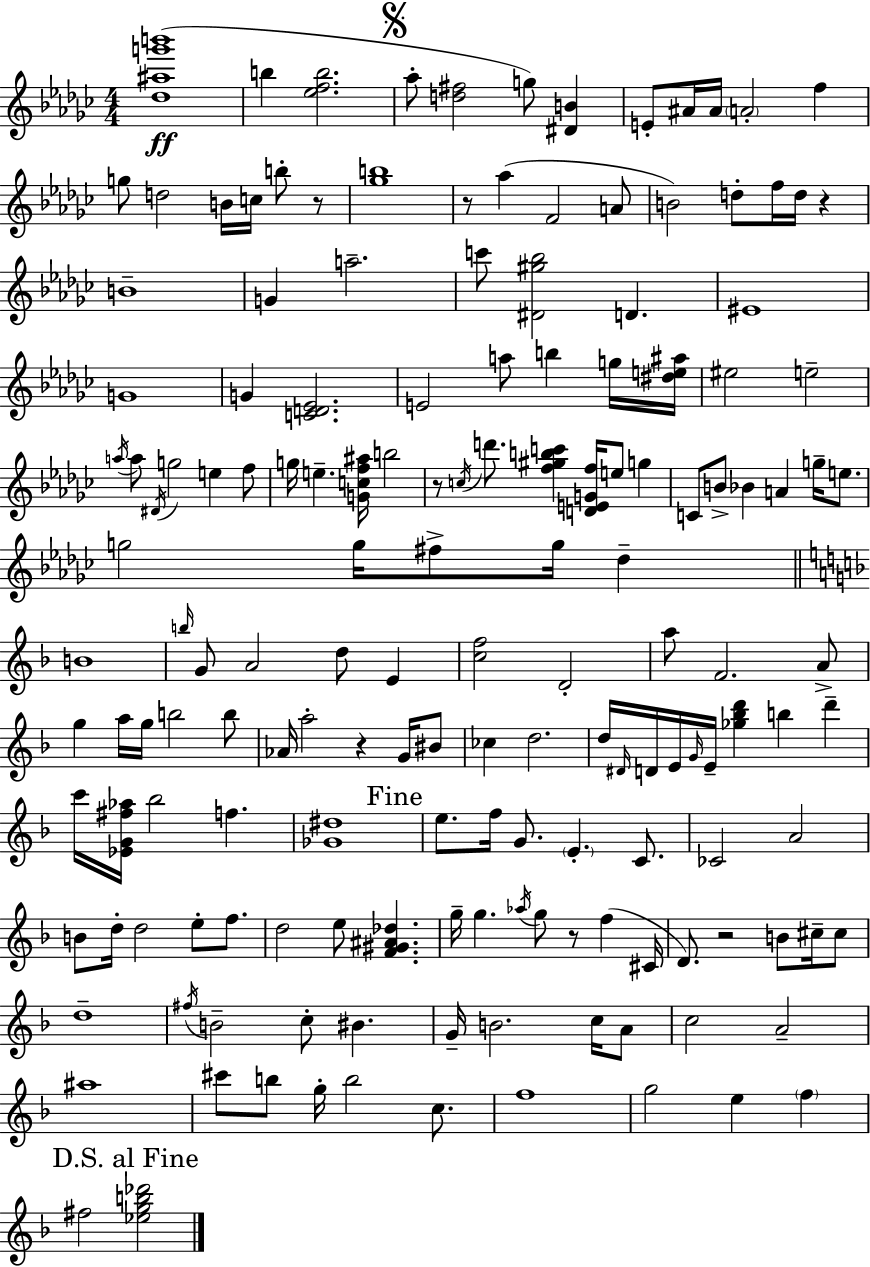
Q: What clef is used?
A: treble